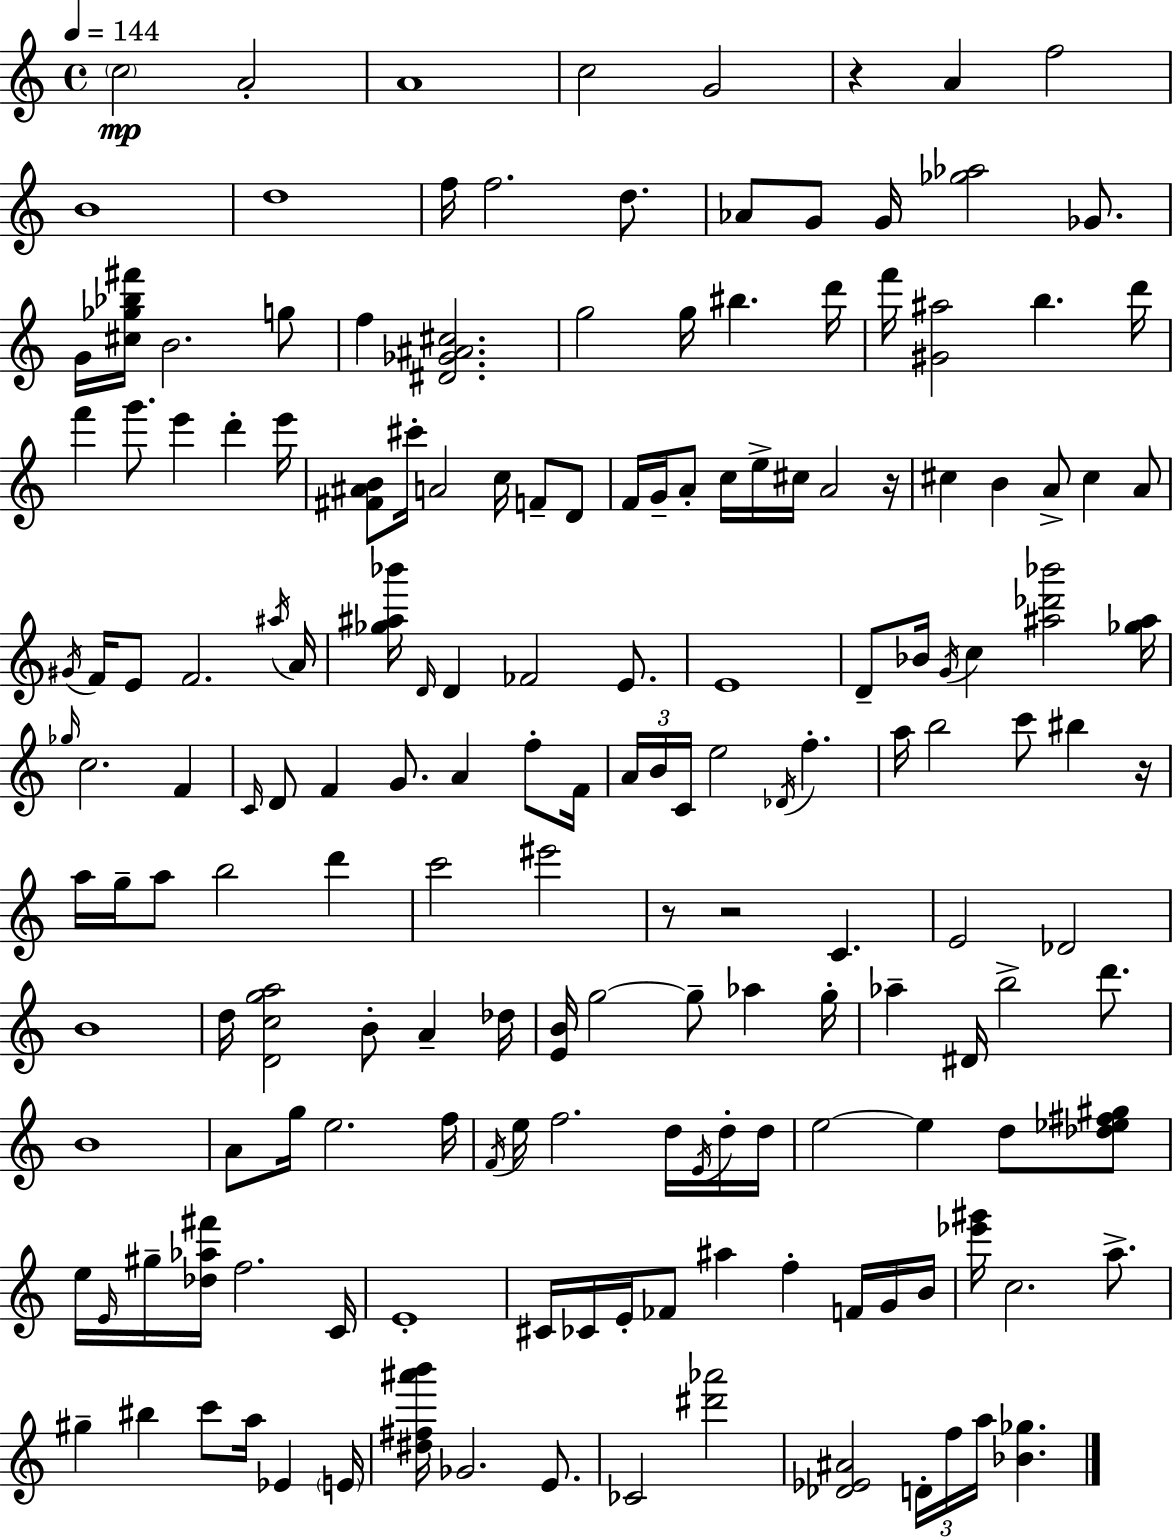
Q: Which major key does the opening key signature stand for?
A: C major